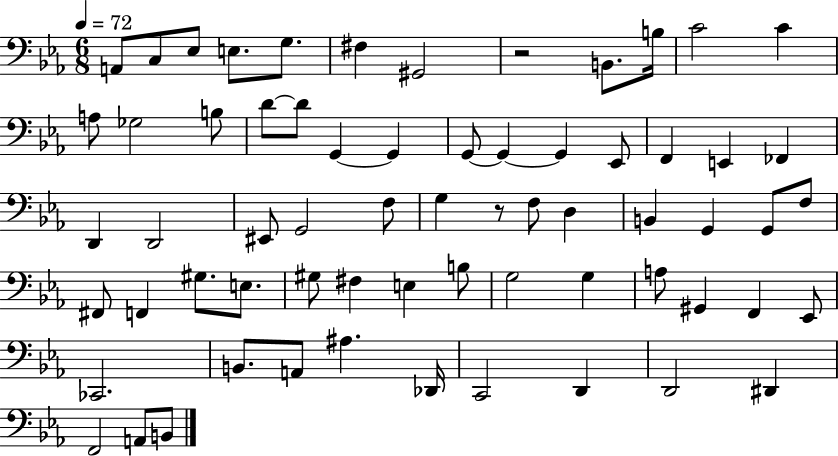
{
  \clef bass
  \numericTimeSignature
  \time 6/8
  \key ees \major
  \tempo 4 = 72
  a,8 c8 ees8 e8. g8. | fis4 gis,2 | r2 b,8. b16 | c'2 c'4 | \break a8 ges2 b8 | d'8~ d'8 g,4~ g,4 | g,8~ g,4~ g,4 ees,8 | f,4 e,4 fes,4 | \break d,4 d,2 | eis,8 g,2 f8 | g4 r8 f8 d4 | b,4 g,4 g,8 f8 | \break fis,8 f,4 gis8. e8. | gis8 fis4 e4 b8 | g2 g4 | a8 gis,4 f,4 ees,8 | \break ces,2. | b,8. a,8 ais4. des,16 | c,2 d,4 | d,2 dis,4 | \break f,2 a,8 b,8 | \bar "|."
}